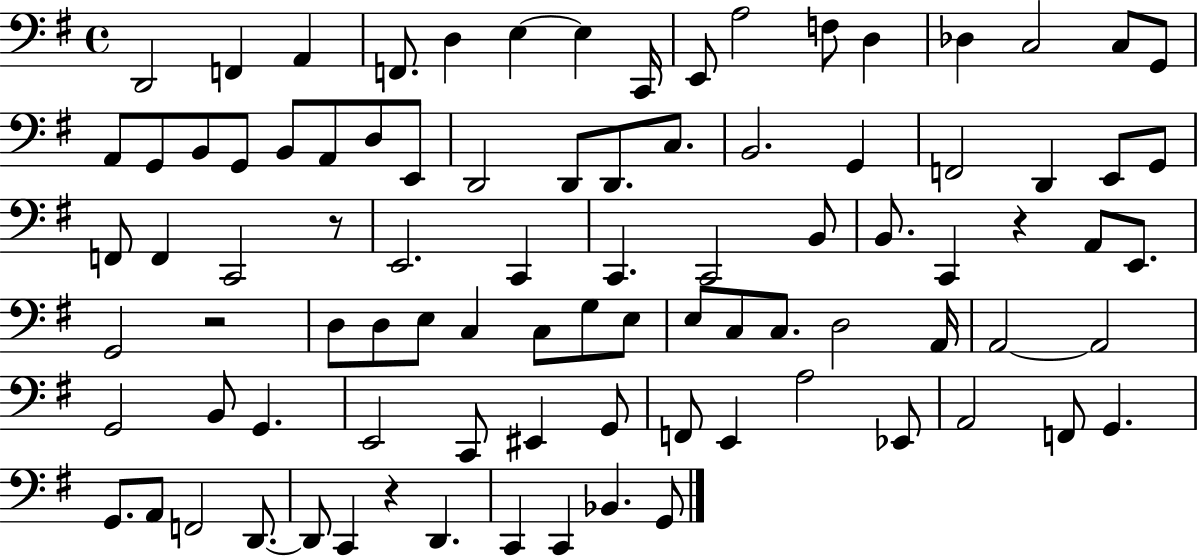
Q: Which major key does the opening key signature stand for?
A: G major